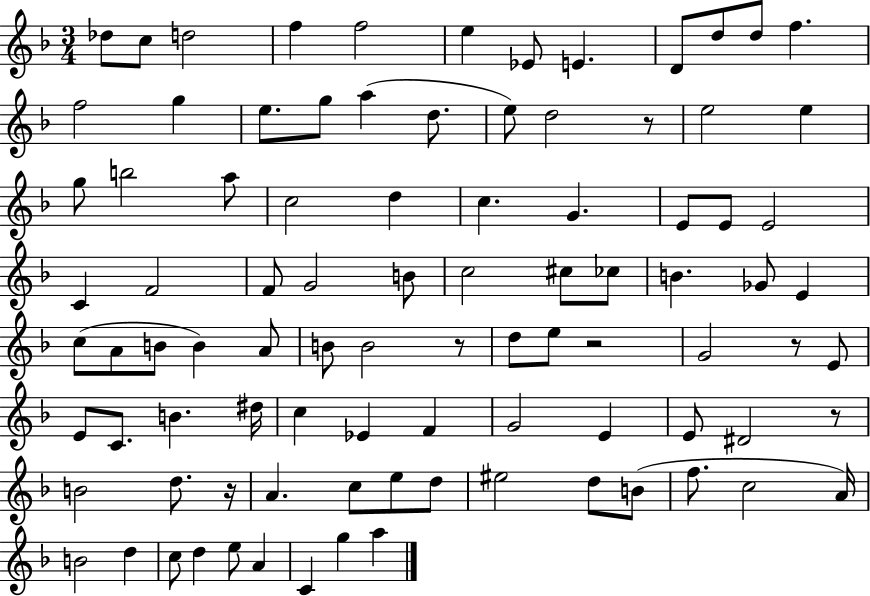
X:1
T:
M:3/4
L:1/8
K:F
_d c =d4 | f2 f4 | e2 _E =E3 | D d d f3 |
f4 g2 | e3/2 g (a2 d3/2 | e) d4 z | e4 e2 |
g =b4 a | c4 d2 | c3 G3 | E E E4 |
C2 F4 | F G4 =B | c4 ^c _c | =B3 _G E2 |
(c A =B =B2) A | =B =B4 z | d e z4 | G4 z E |
E C3/2 =B3 ^d/2 | c2 _E2 F2 | G4 E2 | E ^D4 z |
=B4 d3/2 z/2 | A3 c e d | ^e4 d (=B | f3/2 c4 A/2) |
=B4 d2 | c d2 e A2 | C2 g2 a2 |]